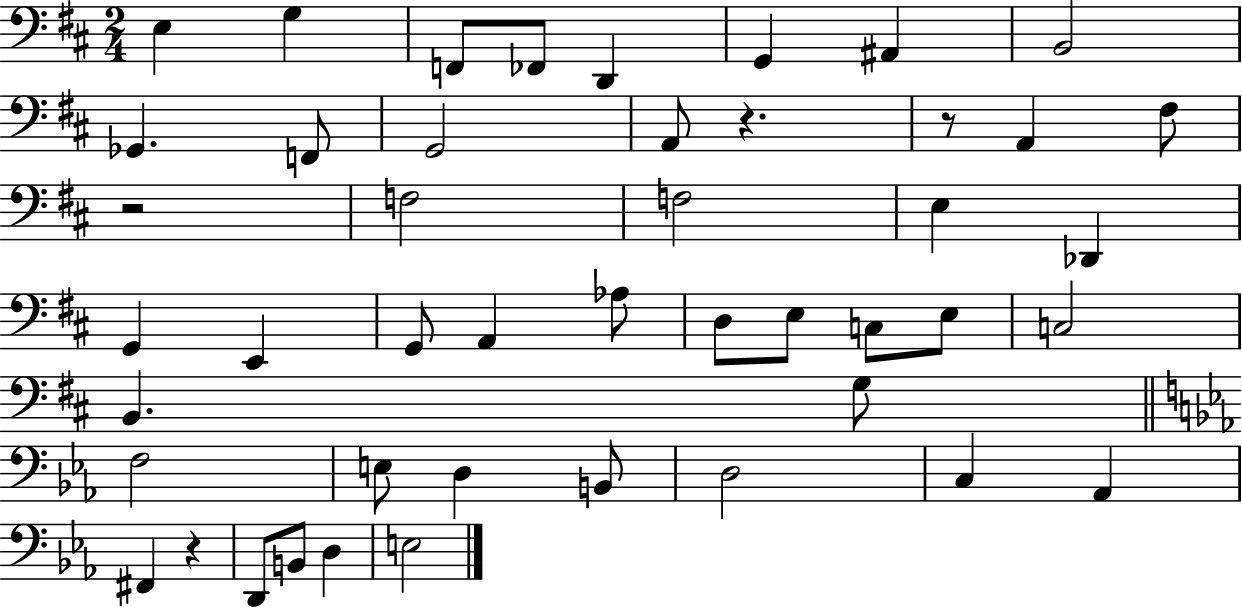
X:1
T:
M:2/4
L:1/8
K:D clef=bass
E,2 G,2 | =F,, _F,, D,,2 | G,,2 ^A,,2 | B,,4 |
_G,,3 =F,, | G,,4 | A,, z3 | z A,,2 F, |
z4 | =F,4 | =F,4 | E,2 _D,,2 |
G,,2 E,,2 | G,, A,,2 _A, | D, E, =C, E, | =C,4 |
B,,3 G, ||
K:Eb clef=bass
F,4 | =E, D,2 =B,, | D,4 | C,2 A,,2 |
^F,,2 z2 | D,, =B,, D,2 | =E,4 |]